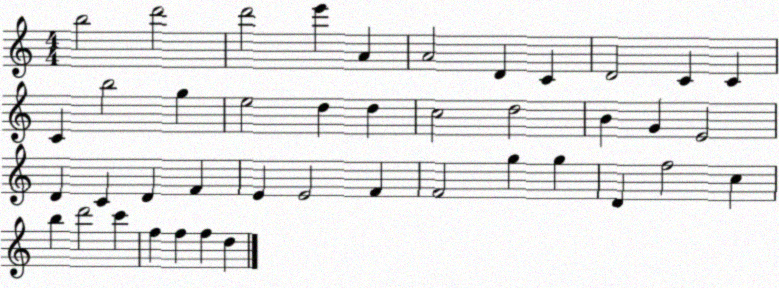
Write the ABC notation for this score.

X:1
T:
M:4/4
L:1/8
K:C
b4 d'4 | d'4 e'2 A2 | A4 D2 C2 | D4 C2 C2 |
C2 b4 g2 | e4 d2 d2 | c4 d4 | B2 G2 E4 |
D2 C2 D2 F2 | E2 E4 F2 | F4 g2 g2 | D2 f4 c2 |
b2 d'4 c'2 | f2 f2 f2 d2 |]